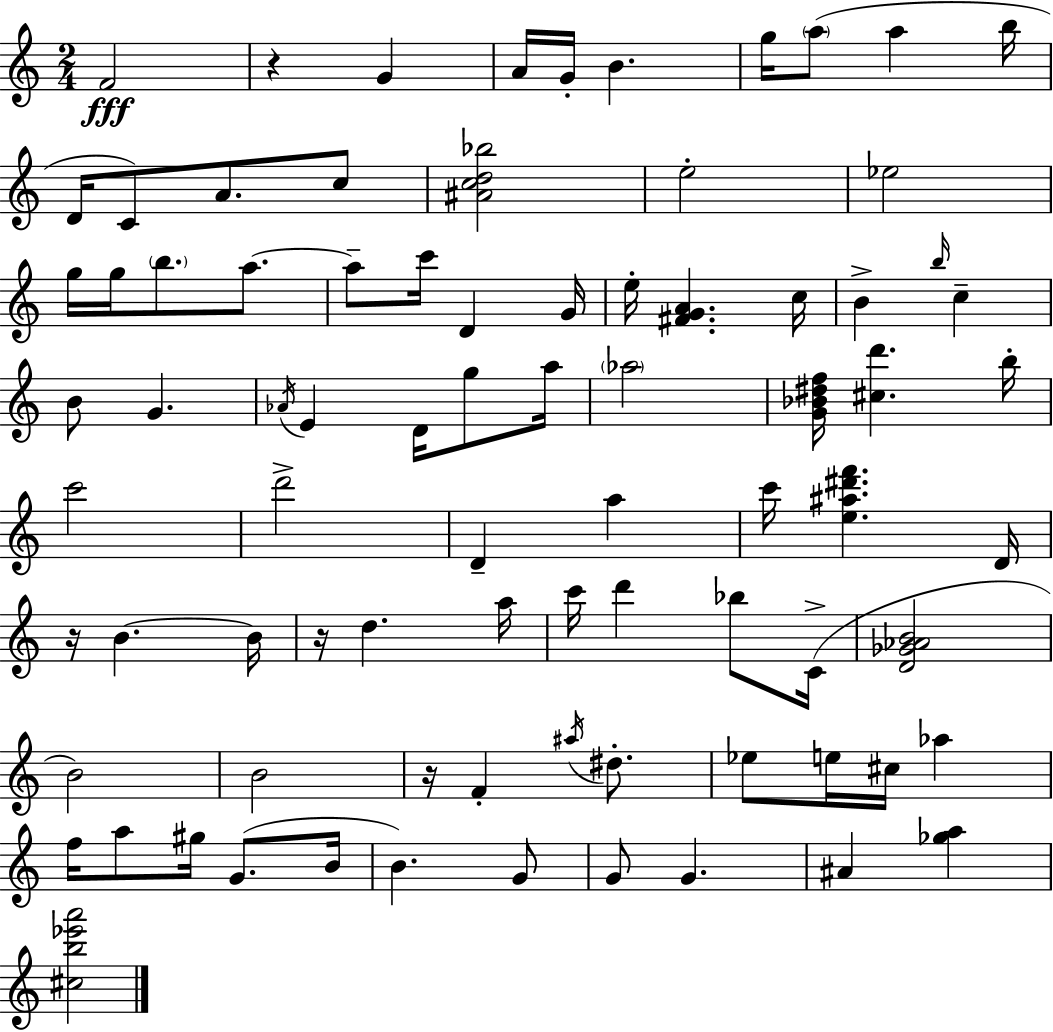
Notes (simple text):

F4/h R/q G4/q A4/s G4/s B4/q. G5/s A5/e A5/q B5/s D4/s C4/e A4/e. C5/e [A#4,C5,D5,Bb5]/h E5/h Eb5/h G5/s G5/s B5/e. A5/e. A5/e C6/s D4/q G4/s E5/s [F#4,G4,A4]/q. C5/s B4/q {B5/s} C5/q B4/e G4/q. {Ab4/s} E4/q D4/s G5/e A5/s Ab5/h [G4,Bb4,D#5,F5]/s [C#5,D6]/q. B5/s C6/h D6/h D4/q A5/q C6/s [E5,A#5,D#6,F6]/q. D4/s R/s B4/q. B4/s R/s D5/q. A5/s C6/s D6/q Bb5/e C4/s [D4,Gb4,Ab4,B4]/h B4/h B4/h R/s F4/q {A#5/s} D#5/e. Eb5/e E5/s C#5/s Ab5/q F5/s A5/e G#5/s G4/e. B4/s B4/q. G4/e G4/e G4/q. A#4/q [Gb5,A5]/q [C#5,B5,Eb6,A6]/h